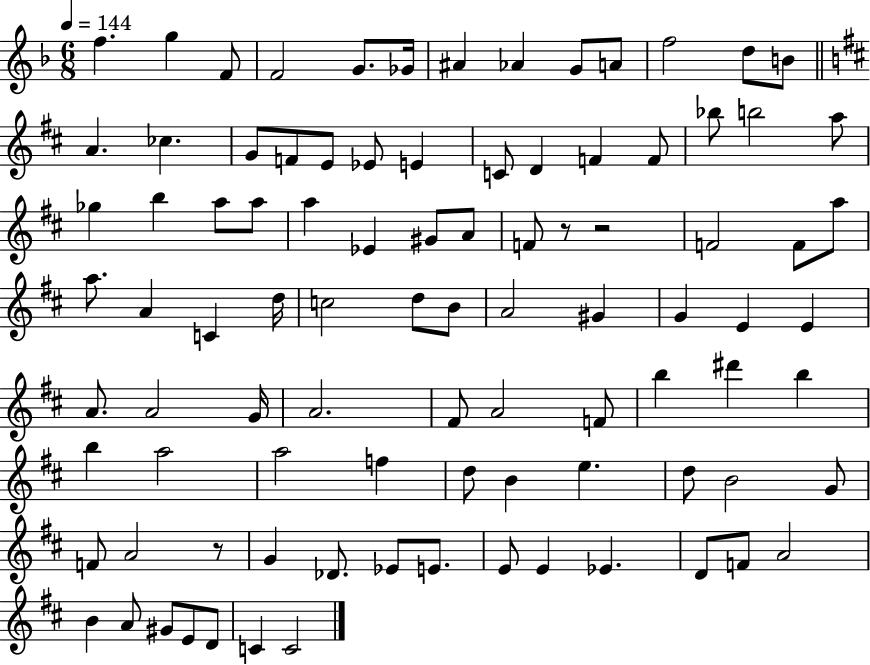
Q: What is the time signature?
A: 6/8